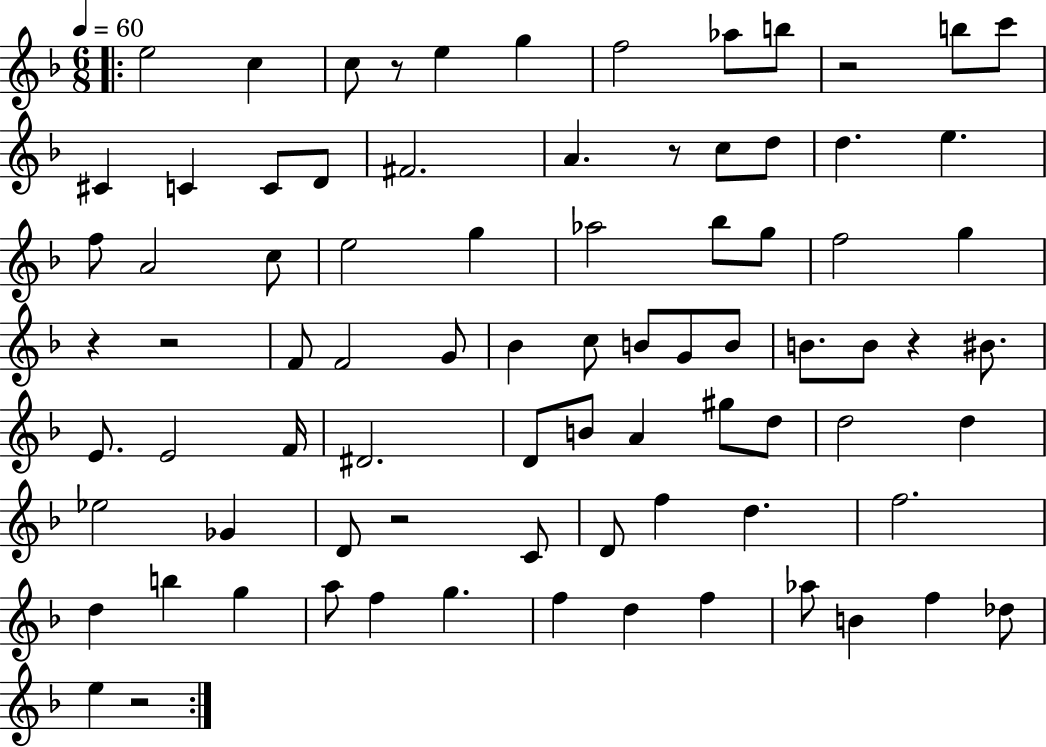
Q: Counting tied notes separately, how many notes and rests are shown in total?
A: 82